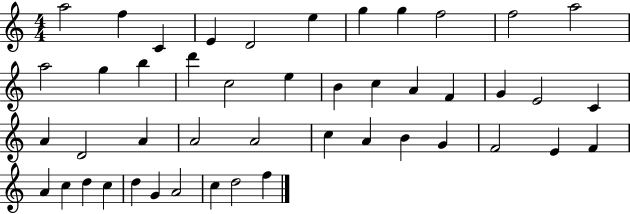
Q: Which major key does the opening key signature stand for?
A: C major